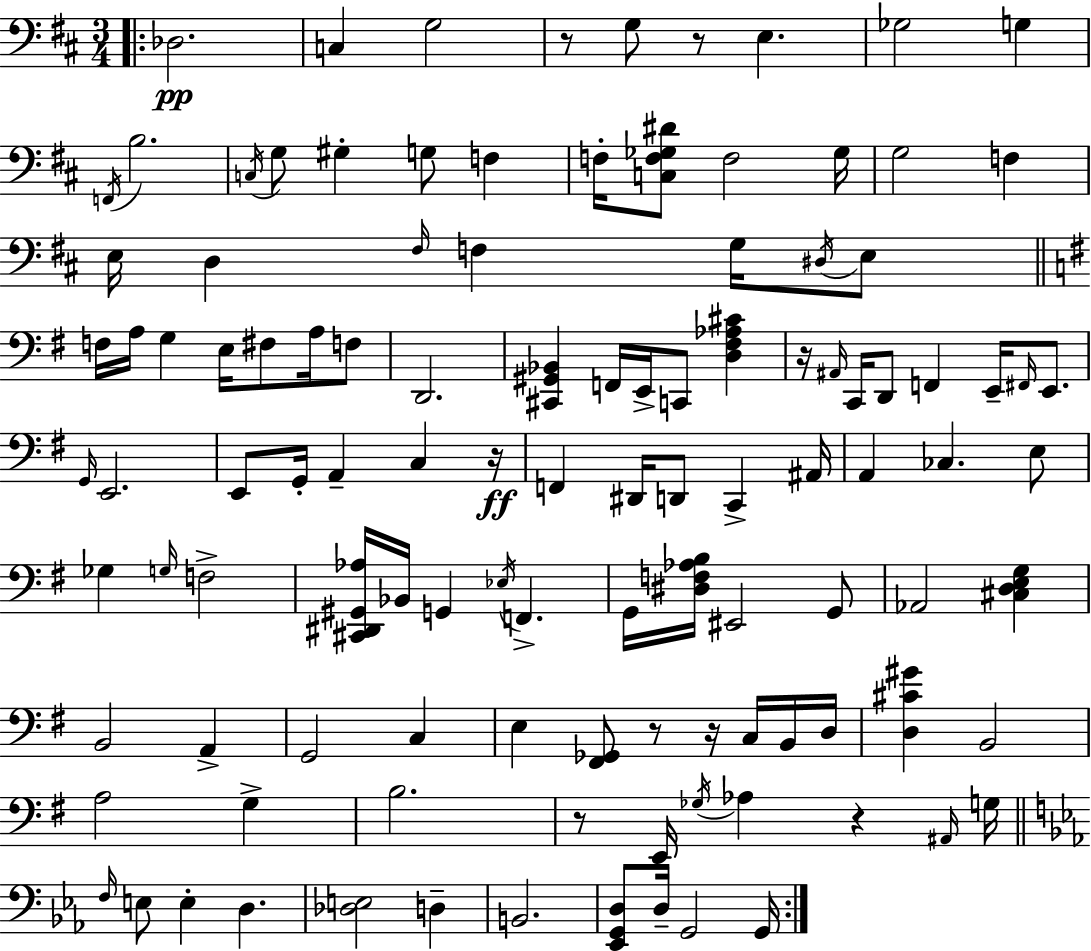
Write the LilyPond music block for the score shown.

{
  \clef bass
  \numericTimeSignature
  \time 3/4
  \key d \major
  \repeat volta 2 { \bar ".|:" des2.\pp | c4 g2 | r8 g8 r8 e4. | ges2 g4 | \break \acciaccatura { f,16 } b2. | \acciaccatura { c16 } g8 gis4-. g8 f4 | f16-. <c f ges dis'>8 f2 ges16 | g2 f4 | \break e16 d4 \grace { fis16 } f4 g16 \acciaccatura { dis16 } e8 | \bar "||" \break \key g \major f16 a16 g4 e16 fis8 a16 f8 | d,2. | <cis, gis, bes,>4 f,16 e,16-> c,8 <d fis aes cis'>4 | r16 \grace { ais,16 } c,16 d,8 f,4 e,16-- \grace { fis,16 } e,8. | \break \grace { g,16 } e,2. | e,8 g,16-. a,4-- c4 r16\ff | f,4 dis,16 d,8 c,4-> ais,16 | a,4 ces4. e8 | \break ges4 \grace { g16 } f2-> | <cis, dis, gis, aes>16 bes,16 g,4 \acciaccatura { ees16 } f,4.-> | g,16 <dis f aes b>16 eis,2 g,8 | aes,2 <cis d e g>4 | \break b,2 a,4-> | g,2 c4 | e4 <fis, ges,>8 r8 r16 c16 b,16 d16 | <d cis' gis'>4 b,2 | \break a2 g4-> | b2. | r8 e,16 \acciaccatura { ges16 } aes4 r4 \grace { ais,16 } g16 | \bar "||" \break \key c \minor \grace { f16 } e8 e4-. d4. | <des e>2 d4-- | b,2. | <ees, g, d>8 d16-- g,2 g,16 | \break }
}